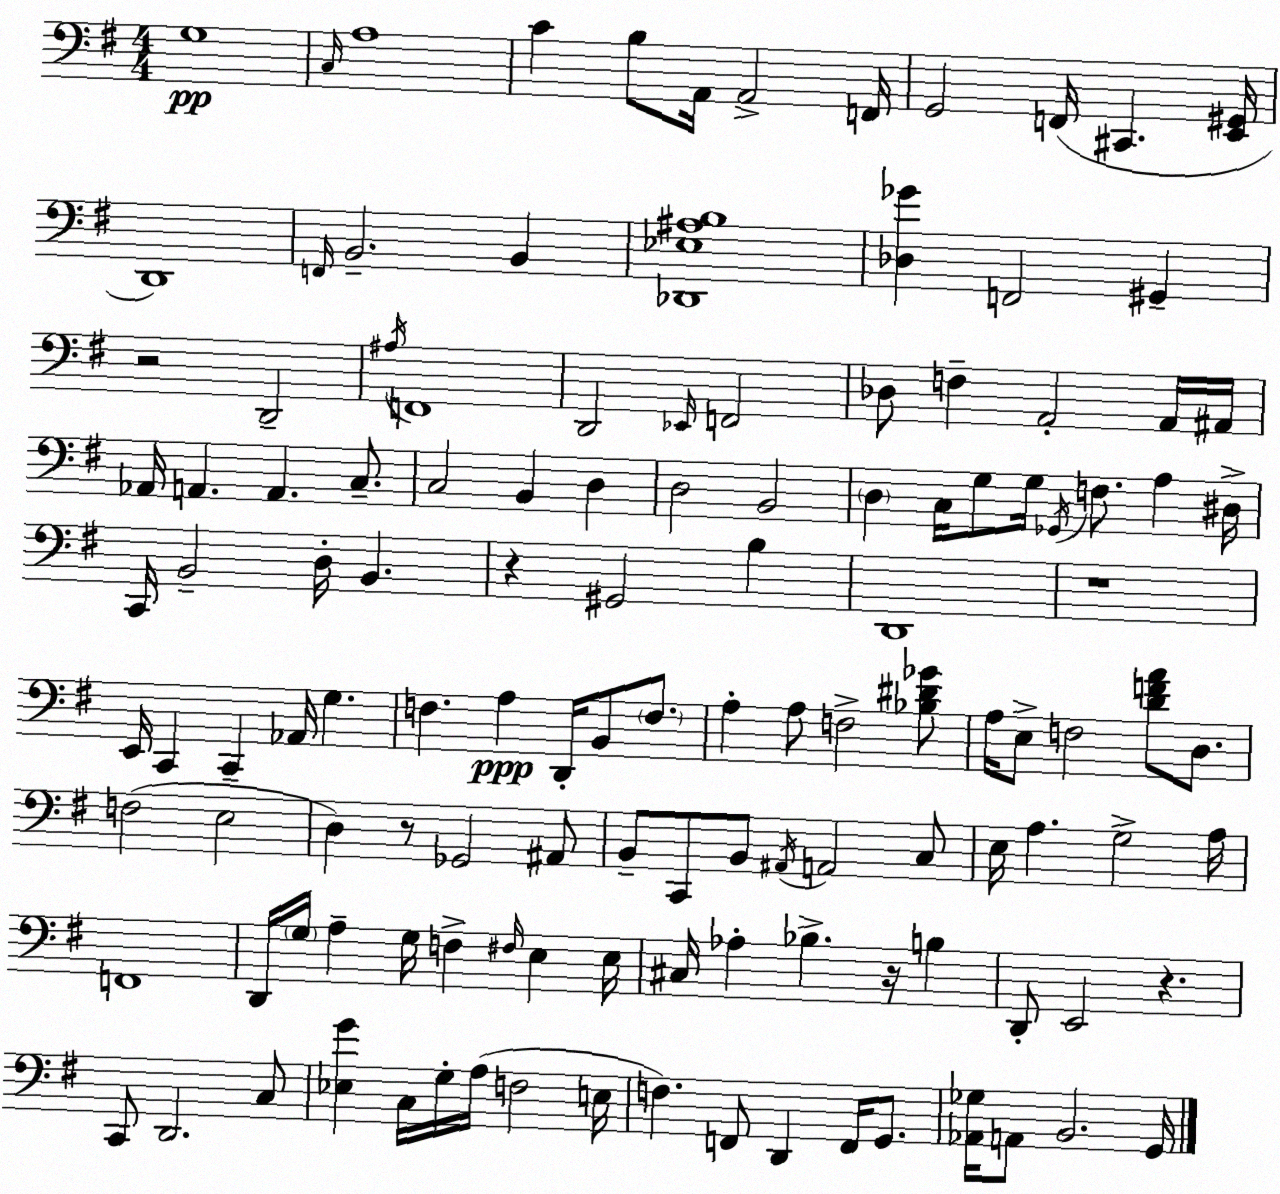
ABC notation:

X:1
T:
M:4/4
L:1/8
K:Em clef=bass
!pp!G,8 | {C,/2} A,8 | C2 B, A,,/2 !accent!A,,4 =F,,/2 | G,,4 (=F,,/2 ^C,,3 [E,,^G,,]/2 |
D,,8) | {=F,,/2} !tenuto!B,,6 B,,2 | [_D,,_E,^A,B,]8 | [_D,_G]2 =F,,4 !tenuto!^G,,2 |
z4 !tenuto!D,,4 | {/^A,/2} =F,,8 | D,,4 {_E,,/2} =F,,4 | _D, !tenuto!=F,2 .A,,4 A,,/2 ^A,,/2 |
_A,,/2 =A,,3 =A,,3 !tenuto!C,3/2 | C,4 B,,2 D,2 | D,4 B,,4 | D,2 C,/2 G, G,/2 {/_G,,/2} =F,3/2 A,2 !accent!^D,/2 |
C,,/2 !tenuto!B,,4 .D,/2 B,,3 | z2 ^G,,4 B,2 | D,,8 | z8 |
E,,/2 C,,2 !tenuto!C,,2 _A,,/2 G,3 | =F,3 !ppp!A,2 .D,,/2 B,, =F,3/2 | .A,2 A, !accent!=F,4 [_B,^D_G] | A,/2 !accent!E, =F,4 [D=FA] D,3/2 |
(=F,4 E,4 | D,2) z _G,,4 ^A,, | !tenuto!B,, C,, B,, {/^A,,/2} =A,,4 C, | E,/2 A,3 !accent!G,4 A,/2 |
=F,,8 | D,,/2 G,/2 !tenuto!A,2 G,/2 !accent!=F,2 {^F,/2} E,2 E,/2 | ^C,/2 ._A,2 !accent!_B,3 z/2 =B,2 | .D,, E,,4 z3 |
C,, D,,6 C, | [_E,G]2 C,/2 .G,/2 (A,/2 =F,4 =E,/2 | =F,3) =F,, D,,2 =F,,/2 G,,3/2 | [_A,,_G,]/2 =A,, B,,6 =G,,/2 |]